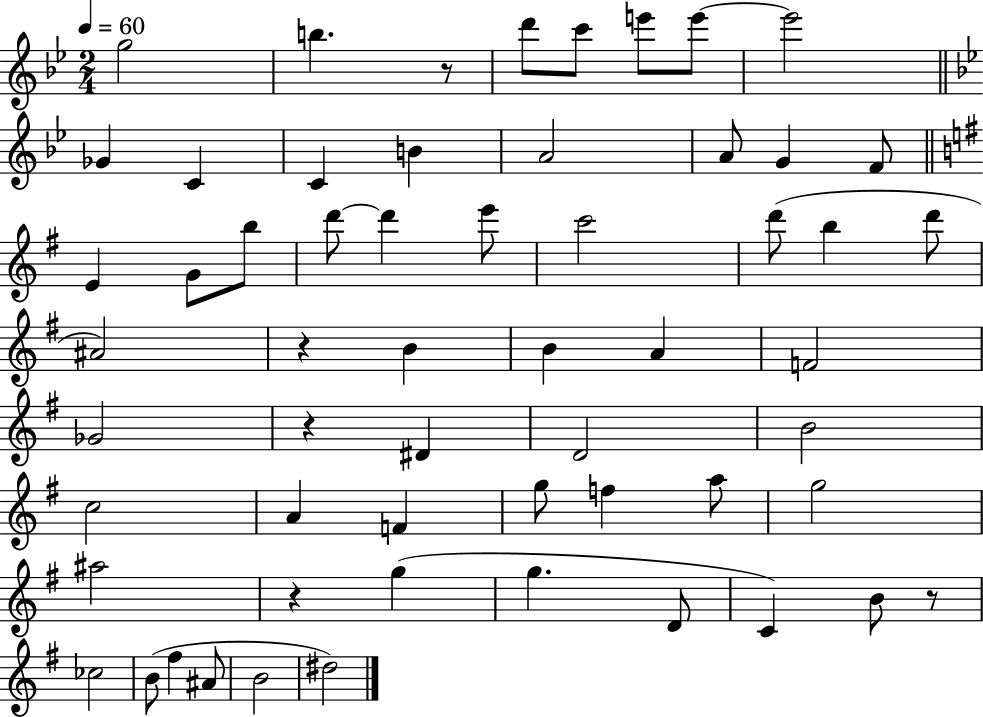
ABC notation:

X:1
T:
M:2/4
L:1/8
Q:1/4=60
K:Bb
g4 | =b3 z | d' c' =e' =e'- | =e'4 ||
K:Bb
_G2 C2 | C2 =B2 | A4 | A G2 F ||
K:Em
E2 G b | d'- d'2 e' | c'4 | (d' b2 d' |
^A4) | z2 B2 | B2 A2 | =F4 |
_G4 | z2 ^D2 | D4 | B4 |
c4 | A2 =F2 | g =f2 a | g4 |
^a4 | z2 (g2 | g3 D | C2) B z |
_c4 | (B f2 ^A | B4 | ^d4) |]